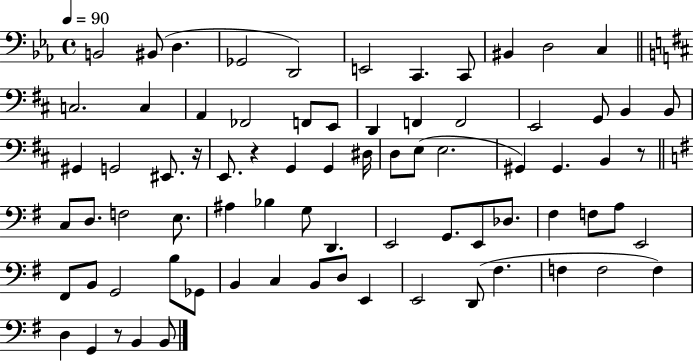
X:1
T:
M:C
L:1/8
Q:1/4=90
K:Eb clef=bass
=B,,4 (^B,, D,3 | _G,,4 D,,4) | =E,,4 C,,3 C,, | ^B,,2 D,4 C,2 ||
K:D clef=bass
=C,6 =C,2 | A,,2 _F,,4 =F,, E,, | D,,2 =F,,2 =F,,4 | E,,4 G,, B,,2 B,, |
^G,,2 =G,,4 ^E,,3/2 z/2 | E,,3/2 z2 G,,2 G,,2 ^D,/2 | D, (E, E,6 | ^G,,2) ^G,,3 B,,2 z ||
K:G clef=bass
C, D,3/2 =F,4 E,3/2 | ^A,2 _B,2 G, D,,3 | E,,4 G,,3/2 E,, _D,3/2 | F,2 =F, A, E,,4 |
F,, B,, G,,4 B, _G,, | B,,2 C,2 B,, D, E,,2 | E,,4 (D,, F,3 | =F,2 =F,4 =F,2) |
D,2 G,,2 z B,,2 B,, |]